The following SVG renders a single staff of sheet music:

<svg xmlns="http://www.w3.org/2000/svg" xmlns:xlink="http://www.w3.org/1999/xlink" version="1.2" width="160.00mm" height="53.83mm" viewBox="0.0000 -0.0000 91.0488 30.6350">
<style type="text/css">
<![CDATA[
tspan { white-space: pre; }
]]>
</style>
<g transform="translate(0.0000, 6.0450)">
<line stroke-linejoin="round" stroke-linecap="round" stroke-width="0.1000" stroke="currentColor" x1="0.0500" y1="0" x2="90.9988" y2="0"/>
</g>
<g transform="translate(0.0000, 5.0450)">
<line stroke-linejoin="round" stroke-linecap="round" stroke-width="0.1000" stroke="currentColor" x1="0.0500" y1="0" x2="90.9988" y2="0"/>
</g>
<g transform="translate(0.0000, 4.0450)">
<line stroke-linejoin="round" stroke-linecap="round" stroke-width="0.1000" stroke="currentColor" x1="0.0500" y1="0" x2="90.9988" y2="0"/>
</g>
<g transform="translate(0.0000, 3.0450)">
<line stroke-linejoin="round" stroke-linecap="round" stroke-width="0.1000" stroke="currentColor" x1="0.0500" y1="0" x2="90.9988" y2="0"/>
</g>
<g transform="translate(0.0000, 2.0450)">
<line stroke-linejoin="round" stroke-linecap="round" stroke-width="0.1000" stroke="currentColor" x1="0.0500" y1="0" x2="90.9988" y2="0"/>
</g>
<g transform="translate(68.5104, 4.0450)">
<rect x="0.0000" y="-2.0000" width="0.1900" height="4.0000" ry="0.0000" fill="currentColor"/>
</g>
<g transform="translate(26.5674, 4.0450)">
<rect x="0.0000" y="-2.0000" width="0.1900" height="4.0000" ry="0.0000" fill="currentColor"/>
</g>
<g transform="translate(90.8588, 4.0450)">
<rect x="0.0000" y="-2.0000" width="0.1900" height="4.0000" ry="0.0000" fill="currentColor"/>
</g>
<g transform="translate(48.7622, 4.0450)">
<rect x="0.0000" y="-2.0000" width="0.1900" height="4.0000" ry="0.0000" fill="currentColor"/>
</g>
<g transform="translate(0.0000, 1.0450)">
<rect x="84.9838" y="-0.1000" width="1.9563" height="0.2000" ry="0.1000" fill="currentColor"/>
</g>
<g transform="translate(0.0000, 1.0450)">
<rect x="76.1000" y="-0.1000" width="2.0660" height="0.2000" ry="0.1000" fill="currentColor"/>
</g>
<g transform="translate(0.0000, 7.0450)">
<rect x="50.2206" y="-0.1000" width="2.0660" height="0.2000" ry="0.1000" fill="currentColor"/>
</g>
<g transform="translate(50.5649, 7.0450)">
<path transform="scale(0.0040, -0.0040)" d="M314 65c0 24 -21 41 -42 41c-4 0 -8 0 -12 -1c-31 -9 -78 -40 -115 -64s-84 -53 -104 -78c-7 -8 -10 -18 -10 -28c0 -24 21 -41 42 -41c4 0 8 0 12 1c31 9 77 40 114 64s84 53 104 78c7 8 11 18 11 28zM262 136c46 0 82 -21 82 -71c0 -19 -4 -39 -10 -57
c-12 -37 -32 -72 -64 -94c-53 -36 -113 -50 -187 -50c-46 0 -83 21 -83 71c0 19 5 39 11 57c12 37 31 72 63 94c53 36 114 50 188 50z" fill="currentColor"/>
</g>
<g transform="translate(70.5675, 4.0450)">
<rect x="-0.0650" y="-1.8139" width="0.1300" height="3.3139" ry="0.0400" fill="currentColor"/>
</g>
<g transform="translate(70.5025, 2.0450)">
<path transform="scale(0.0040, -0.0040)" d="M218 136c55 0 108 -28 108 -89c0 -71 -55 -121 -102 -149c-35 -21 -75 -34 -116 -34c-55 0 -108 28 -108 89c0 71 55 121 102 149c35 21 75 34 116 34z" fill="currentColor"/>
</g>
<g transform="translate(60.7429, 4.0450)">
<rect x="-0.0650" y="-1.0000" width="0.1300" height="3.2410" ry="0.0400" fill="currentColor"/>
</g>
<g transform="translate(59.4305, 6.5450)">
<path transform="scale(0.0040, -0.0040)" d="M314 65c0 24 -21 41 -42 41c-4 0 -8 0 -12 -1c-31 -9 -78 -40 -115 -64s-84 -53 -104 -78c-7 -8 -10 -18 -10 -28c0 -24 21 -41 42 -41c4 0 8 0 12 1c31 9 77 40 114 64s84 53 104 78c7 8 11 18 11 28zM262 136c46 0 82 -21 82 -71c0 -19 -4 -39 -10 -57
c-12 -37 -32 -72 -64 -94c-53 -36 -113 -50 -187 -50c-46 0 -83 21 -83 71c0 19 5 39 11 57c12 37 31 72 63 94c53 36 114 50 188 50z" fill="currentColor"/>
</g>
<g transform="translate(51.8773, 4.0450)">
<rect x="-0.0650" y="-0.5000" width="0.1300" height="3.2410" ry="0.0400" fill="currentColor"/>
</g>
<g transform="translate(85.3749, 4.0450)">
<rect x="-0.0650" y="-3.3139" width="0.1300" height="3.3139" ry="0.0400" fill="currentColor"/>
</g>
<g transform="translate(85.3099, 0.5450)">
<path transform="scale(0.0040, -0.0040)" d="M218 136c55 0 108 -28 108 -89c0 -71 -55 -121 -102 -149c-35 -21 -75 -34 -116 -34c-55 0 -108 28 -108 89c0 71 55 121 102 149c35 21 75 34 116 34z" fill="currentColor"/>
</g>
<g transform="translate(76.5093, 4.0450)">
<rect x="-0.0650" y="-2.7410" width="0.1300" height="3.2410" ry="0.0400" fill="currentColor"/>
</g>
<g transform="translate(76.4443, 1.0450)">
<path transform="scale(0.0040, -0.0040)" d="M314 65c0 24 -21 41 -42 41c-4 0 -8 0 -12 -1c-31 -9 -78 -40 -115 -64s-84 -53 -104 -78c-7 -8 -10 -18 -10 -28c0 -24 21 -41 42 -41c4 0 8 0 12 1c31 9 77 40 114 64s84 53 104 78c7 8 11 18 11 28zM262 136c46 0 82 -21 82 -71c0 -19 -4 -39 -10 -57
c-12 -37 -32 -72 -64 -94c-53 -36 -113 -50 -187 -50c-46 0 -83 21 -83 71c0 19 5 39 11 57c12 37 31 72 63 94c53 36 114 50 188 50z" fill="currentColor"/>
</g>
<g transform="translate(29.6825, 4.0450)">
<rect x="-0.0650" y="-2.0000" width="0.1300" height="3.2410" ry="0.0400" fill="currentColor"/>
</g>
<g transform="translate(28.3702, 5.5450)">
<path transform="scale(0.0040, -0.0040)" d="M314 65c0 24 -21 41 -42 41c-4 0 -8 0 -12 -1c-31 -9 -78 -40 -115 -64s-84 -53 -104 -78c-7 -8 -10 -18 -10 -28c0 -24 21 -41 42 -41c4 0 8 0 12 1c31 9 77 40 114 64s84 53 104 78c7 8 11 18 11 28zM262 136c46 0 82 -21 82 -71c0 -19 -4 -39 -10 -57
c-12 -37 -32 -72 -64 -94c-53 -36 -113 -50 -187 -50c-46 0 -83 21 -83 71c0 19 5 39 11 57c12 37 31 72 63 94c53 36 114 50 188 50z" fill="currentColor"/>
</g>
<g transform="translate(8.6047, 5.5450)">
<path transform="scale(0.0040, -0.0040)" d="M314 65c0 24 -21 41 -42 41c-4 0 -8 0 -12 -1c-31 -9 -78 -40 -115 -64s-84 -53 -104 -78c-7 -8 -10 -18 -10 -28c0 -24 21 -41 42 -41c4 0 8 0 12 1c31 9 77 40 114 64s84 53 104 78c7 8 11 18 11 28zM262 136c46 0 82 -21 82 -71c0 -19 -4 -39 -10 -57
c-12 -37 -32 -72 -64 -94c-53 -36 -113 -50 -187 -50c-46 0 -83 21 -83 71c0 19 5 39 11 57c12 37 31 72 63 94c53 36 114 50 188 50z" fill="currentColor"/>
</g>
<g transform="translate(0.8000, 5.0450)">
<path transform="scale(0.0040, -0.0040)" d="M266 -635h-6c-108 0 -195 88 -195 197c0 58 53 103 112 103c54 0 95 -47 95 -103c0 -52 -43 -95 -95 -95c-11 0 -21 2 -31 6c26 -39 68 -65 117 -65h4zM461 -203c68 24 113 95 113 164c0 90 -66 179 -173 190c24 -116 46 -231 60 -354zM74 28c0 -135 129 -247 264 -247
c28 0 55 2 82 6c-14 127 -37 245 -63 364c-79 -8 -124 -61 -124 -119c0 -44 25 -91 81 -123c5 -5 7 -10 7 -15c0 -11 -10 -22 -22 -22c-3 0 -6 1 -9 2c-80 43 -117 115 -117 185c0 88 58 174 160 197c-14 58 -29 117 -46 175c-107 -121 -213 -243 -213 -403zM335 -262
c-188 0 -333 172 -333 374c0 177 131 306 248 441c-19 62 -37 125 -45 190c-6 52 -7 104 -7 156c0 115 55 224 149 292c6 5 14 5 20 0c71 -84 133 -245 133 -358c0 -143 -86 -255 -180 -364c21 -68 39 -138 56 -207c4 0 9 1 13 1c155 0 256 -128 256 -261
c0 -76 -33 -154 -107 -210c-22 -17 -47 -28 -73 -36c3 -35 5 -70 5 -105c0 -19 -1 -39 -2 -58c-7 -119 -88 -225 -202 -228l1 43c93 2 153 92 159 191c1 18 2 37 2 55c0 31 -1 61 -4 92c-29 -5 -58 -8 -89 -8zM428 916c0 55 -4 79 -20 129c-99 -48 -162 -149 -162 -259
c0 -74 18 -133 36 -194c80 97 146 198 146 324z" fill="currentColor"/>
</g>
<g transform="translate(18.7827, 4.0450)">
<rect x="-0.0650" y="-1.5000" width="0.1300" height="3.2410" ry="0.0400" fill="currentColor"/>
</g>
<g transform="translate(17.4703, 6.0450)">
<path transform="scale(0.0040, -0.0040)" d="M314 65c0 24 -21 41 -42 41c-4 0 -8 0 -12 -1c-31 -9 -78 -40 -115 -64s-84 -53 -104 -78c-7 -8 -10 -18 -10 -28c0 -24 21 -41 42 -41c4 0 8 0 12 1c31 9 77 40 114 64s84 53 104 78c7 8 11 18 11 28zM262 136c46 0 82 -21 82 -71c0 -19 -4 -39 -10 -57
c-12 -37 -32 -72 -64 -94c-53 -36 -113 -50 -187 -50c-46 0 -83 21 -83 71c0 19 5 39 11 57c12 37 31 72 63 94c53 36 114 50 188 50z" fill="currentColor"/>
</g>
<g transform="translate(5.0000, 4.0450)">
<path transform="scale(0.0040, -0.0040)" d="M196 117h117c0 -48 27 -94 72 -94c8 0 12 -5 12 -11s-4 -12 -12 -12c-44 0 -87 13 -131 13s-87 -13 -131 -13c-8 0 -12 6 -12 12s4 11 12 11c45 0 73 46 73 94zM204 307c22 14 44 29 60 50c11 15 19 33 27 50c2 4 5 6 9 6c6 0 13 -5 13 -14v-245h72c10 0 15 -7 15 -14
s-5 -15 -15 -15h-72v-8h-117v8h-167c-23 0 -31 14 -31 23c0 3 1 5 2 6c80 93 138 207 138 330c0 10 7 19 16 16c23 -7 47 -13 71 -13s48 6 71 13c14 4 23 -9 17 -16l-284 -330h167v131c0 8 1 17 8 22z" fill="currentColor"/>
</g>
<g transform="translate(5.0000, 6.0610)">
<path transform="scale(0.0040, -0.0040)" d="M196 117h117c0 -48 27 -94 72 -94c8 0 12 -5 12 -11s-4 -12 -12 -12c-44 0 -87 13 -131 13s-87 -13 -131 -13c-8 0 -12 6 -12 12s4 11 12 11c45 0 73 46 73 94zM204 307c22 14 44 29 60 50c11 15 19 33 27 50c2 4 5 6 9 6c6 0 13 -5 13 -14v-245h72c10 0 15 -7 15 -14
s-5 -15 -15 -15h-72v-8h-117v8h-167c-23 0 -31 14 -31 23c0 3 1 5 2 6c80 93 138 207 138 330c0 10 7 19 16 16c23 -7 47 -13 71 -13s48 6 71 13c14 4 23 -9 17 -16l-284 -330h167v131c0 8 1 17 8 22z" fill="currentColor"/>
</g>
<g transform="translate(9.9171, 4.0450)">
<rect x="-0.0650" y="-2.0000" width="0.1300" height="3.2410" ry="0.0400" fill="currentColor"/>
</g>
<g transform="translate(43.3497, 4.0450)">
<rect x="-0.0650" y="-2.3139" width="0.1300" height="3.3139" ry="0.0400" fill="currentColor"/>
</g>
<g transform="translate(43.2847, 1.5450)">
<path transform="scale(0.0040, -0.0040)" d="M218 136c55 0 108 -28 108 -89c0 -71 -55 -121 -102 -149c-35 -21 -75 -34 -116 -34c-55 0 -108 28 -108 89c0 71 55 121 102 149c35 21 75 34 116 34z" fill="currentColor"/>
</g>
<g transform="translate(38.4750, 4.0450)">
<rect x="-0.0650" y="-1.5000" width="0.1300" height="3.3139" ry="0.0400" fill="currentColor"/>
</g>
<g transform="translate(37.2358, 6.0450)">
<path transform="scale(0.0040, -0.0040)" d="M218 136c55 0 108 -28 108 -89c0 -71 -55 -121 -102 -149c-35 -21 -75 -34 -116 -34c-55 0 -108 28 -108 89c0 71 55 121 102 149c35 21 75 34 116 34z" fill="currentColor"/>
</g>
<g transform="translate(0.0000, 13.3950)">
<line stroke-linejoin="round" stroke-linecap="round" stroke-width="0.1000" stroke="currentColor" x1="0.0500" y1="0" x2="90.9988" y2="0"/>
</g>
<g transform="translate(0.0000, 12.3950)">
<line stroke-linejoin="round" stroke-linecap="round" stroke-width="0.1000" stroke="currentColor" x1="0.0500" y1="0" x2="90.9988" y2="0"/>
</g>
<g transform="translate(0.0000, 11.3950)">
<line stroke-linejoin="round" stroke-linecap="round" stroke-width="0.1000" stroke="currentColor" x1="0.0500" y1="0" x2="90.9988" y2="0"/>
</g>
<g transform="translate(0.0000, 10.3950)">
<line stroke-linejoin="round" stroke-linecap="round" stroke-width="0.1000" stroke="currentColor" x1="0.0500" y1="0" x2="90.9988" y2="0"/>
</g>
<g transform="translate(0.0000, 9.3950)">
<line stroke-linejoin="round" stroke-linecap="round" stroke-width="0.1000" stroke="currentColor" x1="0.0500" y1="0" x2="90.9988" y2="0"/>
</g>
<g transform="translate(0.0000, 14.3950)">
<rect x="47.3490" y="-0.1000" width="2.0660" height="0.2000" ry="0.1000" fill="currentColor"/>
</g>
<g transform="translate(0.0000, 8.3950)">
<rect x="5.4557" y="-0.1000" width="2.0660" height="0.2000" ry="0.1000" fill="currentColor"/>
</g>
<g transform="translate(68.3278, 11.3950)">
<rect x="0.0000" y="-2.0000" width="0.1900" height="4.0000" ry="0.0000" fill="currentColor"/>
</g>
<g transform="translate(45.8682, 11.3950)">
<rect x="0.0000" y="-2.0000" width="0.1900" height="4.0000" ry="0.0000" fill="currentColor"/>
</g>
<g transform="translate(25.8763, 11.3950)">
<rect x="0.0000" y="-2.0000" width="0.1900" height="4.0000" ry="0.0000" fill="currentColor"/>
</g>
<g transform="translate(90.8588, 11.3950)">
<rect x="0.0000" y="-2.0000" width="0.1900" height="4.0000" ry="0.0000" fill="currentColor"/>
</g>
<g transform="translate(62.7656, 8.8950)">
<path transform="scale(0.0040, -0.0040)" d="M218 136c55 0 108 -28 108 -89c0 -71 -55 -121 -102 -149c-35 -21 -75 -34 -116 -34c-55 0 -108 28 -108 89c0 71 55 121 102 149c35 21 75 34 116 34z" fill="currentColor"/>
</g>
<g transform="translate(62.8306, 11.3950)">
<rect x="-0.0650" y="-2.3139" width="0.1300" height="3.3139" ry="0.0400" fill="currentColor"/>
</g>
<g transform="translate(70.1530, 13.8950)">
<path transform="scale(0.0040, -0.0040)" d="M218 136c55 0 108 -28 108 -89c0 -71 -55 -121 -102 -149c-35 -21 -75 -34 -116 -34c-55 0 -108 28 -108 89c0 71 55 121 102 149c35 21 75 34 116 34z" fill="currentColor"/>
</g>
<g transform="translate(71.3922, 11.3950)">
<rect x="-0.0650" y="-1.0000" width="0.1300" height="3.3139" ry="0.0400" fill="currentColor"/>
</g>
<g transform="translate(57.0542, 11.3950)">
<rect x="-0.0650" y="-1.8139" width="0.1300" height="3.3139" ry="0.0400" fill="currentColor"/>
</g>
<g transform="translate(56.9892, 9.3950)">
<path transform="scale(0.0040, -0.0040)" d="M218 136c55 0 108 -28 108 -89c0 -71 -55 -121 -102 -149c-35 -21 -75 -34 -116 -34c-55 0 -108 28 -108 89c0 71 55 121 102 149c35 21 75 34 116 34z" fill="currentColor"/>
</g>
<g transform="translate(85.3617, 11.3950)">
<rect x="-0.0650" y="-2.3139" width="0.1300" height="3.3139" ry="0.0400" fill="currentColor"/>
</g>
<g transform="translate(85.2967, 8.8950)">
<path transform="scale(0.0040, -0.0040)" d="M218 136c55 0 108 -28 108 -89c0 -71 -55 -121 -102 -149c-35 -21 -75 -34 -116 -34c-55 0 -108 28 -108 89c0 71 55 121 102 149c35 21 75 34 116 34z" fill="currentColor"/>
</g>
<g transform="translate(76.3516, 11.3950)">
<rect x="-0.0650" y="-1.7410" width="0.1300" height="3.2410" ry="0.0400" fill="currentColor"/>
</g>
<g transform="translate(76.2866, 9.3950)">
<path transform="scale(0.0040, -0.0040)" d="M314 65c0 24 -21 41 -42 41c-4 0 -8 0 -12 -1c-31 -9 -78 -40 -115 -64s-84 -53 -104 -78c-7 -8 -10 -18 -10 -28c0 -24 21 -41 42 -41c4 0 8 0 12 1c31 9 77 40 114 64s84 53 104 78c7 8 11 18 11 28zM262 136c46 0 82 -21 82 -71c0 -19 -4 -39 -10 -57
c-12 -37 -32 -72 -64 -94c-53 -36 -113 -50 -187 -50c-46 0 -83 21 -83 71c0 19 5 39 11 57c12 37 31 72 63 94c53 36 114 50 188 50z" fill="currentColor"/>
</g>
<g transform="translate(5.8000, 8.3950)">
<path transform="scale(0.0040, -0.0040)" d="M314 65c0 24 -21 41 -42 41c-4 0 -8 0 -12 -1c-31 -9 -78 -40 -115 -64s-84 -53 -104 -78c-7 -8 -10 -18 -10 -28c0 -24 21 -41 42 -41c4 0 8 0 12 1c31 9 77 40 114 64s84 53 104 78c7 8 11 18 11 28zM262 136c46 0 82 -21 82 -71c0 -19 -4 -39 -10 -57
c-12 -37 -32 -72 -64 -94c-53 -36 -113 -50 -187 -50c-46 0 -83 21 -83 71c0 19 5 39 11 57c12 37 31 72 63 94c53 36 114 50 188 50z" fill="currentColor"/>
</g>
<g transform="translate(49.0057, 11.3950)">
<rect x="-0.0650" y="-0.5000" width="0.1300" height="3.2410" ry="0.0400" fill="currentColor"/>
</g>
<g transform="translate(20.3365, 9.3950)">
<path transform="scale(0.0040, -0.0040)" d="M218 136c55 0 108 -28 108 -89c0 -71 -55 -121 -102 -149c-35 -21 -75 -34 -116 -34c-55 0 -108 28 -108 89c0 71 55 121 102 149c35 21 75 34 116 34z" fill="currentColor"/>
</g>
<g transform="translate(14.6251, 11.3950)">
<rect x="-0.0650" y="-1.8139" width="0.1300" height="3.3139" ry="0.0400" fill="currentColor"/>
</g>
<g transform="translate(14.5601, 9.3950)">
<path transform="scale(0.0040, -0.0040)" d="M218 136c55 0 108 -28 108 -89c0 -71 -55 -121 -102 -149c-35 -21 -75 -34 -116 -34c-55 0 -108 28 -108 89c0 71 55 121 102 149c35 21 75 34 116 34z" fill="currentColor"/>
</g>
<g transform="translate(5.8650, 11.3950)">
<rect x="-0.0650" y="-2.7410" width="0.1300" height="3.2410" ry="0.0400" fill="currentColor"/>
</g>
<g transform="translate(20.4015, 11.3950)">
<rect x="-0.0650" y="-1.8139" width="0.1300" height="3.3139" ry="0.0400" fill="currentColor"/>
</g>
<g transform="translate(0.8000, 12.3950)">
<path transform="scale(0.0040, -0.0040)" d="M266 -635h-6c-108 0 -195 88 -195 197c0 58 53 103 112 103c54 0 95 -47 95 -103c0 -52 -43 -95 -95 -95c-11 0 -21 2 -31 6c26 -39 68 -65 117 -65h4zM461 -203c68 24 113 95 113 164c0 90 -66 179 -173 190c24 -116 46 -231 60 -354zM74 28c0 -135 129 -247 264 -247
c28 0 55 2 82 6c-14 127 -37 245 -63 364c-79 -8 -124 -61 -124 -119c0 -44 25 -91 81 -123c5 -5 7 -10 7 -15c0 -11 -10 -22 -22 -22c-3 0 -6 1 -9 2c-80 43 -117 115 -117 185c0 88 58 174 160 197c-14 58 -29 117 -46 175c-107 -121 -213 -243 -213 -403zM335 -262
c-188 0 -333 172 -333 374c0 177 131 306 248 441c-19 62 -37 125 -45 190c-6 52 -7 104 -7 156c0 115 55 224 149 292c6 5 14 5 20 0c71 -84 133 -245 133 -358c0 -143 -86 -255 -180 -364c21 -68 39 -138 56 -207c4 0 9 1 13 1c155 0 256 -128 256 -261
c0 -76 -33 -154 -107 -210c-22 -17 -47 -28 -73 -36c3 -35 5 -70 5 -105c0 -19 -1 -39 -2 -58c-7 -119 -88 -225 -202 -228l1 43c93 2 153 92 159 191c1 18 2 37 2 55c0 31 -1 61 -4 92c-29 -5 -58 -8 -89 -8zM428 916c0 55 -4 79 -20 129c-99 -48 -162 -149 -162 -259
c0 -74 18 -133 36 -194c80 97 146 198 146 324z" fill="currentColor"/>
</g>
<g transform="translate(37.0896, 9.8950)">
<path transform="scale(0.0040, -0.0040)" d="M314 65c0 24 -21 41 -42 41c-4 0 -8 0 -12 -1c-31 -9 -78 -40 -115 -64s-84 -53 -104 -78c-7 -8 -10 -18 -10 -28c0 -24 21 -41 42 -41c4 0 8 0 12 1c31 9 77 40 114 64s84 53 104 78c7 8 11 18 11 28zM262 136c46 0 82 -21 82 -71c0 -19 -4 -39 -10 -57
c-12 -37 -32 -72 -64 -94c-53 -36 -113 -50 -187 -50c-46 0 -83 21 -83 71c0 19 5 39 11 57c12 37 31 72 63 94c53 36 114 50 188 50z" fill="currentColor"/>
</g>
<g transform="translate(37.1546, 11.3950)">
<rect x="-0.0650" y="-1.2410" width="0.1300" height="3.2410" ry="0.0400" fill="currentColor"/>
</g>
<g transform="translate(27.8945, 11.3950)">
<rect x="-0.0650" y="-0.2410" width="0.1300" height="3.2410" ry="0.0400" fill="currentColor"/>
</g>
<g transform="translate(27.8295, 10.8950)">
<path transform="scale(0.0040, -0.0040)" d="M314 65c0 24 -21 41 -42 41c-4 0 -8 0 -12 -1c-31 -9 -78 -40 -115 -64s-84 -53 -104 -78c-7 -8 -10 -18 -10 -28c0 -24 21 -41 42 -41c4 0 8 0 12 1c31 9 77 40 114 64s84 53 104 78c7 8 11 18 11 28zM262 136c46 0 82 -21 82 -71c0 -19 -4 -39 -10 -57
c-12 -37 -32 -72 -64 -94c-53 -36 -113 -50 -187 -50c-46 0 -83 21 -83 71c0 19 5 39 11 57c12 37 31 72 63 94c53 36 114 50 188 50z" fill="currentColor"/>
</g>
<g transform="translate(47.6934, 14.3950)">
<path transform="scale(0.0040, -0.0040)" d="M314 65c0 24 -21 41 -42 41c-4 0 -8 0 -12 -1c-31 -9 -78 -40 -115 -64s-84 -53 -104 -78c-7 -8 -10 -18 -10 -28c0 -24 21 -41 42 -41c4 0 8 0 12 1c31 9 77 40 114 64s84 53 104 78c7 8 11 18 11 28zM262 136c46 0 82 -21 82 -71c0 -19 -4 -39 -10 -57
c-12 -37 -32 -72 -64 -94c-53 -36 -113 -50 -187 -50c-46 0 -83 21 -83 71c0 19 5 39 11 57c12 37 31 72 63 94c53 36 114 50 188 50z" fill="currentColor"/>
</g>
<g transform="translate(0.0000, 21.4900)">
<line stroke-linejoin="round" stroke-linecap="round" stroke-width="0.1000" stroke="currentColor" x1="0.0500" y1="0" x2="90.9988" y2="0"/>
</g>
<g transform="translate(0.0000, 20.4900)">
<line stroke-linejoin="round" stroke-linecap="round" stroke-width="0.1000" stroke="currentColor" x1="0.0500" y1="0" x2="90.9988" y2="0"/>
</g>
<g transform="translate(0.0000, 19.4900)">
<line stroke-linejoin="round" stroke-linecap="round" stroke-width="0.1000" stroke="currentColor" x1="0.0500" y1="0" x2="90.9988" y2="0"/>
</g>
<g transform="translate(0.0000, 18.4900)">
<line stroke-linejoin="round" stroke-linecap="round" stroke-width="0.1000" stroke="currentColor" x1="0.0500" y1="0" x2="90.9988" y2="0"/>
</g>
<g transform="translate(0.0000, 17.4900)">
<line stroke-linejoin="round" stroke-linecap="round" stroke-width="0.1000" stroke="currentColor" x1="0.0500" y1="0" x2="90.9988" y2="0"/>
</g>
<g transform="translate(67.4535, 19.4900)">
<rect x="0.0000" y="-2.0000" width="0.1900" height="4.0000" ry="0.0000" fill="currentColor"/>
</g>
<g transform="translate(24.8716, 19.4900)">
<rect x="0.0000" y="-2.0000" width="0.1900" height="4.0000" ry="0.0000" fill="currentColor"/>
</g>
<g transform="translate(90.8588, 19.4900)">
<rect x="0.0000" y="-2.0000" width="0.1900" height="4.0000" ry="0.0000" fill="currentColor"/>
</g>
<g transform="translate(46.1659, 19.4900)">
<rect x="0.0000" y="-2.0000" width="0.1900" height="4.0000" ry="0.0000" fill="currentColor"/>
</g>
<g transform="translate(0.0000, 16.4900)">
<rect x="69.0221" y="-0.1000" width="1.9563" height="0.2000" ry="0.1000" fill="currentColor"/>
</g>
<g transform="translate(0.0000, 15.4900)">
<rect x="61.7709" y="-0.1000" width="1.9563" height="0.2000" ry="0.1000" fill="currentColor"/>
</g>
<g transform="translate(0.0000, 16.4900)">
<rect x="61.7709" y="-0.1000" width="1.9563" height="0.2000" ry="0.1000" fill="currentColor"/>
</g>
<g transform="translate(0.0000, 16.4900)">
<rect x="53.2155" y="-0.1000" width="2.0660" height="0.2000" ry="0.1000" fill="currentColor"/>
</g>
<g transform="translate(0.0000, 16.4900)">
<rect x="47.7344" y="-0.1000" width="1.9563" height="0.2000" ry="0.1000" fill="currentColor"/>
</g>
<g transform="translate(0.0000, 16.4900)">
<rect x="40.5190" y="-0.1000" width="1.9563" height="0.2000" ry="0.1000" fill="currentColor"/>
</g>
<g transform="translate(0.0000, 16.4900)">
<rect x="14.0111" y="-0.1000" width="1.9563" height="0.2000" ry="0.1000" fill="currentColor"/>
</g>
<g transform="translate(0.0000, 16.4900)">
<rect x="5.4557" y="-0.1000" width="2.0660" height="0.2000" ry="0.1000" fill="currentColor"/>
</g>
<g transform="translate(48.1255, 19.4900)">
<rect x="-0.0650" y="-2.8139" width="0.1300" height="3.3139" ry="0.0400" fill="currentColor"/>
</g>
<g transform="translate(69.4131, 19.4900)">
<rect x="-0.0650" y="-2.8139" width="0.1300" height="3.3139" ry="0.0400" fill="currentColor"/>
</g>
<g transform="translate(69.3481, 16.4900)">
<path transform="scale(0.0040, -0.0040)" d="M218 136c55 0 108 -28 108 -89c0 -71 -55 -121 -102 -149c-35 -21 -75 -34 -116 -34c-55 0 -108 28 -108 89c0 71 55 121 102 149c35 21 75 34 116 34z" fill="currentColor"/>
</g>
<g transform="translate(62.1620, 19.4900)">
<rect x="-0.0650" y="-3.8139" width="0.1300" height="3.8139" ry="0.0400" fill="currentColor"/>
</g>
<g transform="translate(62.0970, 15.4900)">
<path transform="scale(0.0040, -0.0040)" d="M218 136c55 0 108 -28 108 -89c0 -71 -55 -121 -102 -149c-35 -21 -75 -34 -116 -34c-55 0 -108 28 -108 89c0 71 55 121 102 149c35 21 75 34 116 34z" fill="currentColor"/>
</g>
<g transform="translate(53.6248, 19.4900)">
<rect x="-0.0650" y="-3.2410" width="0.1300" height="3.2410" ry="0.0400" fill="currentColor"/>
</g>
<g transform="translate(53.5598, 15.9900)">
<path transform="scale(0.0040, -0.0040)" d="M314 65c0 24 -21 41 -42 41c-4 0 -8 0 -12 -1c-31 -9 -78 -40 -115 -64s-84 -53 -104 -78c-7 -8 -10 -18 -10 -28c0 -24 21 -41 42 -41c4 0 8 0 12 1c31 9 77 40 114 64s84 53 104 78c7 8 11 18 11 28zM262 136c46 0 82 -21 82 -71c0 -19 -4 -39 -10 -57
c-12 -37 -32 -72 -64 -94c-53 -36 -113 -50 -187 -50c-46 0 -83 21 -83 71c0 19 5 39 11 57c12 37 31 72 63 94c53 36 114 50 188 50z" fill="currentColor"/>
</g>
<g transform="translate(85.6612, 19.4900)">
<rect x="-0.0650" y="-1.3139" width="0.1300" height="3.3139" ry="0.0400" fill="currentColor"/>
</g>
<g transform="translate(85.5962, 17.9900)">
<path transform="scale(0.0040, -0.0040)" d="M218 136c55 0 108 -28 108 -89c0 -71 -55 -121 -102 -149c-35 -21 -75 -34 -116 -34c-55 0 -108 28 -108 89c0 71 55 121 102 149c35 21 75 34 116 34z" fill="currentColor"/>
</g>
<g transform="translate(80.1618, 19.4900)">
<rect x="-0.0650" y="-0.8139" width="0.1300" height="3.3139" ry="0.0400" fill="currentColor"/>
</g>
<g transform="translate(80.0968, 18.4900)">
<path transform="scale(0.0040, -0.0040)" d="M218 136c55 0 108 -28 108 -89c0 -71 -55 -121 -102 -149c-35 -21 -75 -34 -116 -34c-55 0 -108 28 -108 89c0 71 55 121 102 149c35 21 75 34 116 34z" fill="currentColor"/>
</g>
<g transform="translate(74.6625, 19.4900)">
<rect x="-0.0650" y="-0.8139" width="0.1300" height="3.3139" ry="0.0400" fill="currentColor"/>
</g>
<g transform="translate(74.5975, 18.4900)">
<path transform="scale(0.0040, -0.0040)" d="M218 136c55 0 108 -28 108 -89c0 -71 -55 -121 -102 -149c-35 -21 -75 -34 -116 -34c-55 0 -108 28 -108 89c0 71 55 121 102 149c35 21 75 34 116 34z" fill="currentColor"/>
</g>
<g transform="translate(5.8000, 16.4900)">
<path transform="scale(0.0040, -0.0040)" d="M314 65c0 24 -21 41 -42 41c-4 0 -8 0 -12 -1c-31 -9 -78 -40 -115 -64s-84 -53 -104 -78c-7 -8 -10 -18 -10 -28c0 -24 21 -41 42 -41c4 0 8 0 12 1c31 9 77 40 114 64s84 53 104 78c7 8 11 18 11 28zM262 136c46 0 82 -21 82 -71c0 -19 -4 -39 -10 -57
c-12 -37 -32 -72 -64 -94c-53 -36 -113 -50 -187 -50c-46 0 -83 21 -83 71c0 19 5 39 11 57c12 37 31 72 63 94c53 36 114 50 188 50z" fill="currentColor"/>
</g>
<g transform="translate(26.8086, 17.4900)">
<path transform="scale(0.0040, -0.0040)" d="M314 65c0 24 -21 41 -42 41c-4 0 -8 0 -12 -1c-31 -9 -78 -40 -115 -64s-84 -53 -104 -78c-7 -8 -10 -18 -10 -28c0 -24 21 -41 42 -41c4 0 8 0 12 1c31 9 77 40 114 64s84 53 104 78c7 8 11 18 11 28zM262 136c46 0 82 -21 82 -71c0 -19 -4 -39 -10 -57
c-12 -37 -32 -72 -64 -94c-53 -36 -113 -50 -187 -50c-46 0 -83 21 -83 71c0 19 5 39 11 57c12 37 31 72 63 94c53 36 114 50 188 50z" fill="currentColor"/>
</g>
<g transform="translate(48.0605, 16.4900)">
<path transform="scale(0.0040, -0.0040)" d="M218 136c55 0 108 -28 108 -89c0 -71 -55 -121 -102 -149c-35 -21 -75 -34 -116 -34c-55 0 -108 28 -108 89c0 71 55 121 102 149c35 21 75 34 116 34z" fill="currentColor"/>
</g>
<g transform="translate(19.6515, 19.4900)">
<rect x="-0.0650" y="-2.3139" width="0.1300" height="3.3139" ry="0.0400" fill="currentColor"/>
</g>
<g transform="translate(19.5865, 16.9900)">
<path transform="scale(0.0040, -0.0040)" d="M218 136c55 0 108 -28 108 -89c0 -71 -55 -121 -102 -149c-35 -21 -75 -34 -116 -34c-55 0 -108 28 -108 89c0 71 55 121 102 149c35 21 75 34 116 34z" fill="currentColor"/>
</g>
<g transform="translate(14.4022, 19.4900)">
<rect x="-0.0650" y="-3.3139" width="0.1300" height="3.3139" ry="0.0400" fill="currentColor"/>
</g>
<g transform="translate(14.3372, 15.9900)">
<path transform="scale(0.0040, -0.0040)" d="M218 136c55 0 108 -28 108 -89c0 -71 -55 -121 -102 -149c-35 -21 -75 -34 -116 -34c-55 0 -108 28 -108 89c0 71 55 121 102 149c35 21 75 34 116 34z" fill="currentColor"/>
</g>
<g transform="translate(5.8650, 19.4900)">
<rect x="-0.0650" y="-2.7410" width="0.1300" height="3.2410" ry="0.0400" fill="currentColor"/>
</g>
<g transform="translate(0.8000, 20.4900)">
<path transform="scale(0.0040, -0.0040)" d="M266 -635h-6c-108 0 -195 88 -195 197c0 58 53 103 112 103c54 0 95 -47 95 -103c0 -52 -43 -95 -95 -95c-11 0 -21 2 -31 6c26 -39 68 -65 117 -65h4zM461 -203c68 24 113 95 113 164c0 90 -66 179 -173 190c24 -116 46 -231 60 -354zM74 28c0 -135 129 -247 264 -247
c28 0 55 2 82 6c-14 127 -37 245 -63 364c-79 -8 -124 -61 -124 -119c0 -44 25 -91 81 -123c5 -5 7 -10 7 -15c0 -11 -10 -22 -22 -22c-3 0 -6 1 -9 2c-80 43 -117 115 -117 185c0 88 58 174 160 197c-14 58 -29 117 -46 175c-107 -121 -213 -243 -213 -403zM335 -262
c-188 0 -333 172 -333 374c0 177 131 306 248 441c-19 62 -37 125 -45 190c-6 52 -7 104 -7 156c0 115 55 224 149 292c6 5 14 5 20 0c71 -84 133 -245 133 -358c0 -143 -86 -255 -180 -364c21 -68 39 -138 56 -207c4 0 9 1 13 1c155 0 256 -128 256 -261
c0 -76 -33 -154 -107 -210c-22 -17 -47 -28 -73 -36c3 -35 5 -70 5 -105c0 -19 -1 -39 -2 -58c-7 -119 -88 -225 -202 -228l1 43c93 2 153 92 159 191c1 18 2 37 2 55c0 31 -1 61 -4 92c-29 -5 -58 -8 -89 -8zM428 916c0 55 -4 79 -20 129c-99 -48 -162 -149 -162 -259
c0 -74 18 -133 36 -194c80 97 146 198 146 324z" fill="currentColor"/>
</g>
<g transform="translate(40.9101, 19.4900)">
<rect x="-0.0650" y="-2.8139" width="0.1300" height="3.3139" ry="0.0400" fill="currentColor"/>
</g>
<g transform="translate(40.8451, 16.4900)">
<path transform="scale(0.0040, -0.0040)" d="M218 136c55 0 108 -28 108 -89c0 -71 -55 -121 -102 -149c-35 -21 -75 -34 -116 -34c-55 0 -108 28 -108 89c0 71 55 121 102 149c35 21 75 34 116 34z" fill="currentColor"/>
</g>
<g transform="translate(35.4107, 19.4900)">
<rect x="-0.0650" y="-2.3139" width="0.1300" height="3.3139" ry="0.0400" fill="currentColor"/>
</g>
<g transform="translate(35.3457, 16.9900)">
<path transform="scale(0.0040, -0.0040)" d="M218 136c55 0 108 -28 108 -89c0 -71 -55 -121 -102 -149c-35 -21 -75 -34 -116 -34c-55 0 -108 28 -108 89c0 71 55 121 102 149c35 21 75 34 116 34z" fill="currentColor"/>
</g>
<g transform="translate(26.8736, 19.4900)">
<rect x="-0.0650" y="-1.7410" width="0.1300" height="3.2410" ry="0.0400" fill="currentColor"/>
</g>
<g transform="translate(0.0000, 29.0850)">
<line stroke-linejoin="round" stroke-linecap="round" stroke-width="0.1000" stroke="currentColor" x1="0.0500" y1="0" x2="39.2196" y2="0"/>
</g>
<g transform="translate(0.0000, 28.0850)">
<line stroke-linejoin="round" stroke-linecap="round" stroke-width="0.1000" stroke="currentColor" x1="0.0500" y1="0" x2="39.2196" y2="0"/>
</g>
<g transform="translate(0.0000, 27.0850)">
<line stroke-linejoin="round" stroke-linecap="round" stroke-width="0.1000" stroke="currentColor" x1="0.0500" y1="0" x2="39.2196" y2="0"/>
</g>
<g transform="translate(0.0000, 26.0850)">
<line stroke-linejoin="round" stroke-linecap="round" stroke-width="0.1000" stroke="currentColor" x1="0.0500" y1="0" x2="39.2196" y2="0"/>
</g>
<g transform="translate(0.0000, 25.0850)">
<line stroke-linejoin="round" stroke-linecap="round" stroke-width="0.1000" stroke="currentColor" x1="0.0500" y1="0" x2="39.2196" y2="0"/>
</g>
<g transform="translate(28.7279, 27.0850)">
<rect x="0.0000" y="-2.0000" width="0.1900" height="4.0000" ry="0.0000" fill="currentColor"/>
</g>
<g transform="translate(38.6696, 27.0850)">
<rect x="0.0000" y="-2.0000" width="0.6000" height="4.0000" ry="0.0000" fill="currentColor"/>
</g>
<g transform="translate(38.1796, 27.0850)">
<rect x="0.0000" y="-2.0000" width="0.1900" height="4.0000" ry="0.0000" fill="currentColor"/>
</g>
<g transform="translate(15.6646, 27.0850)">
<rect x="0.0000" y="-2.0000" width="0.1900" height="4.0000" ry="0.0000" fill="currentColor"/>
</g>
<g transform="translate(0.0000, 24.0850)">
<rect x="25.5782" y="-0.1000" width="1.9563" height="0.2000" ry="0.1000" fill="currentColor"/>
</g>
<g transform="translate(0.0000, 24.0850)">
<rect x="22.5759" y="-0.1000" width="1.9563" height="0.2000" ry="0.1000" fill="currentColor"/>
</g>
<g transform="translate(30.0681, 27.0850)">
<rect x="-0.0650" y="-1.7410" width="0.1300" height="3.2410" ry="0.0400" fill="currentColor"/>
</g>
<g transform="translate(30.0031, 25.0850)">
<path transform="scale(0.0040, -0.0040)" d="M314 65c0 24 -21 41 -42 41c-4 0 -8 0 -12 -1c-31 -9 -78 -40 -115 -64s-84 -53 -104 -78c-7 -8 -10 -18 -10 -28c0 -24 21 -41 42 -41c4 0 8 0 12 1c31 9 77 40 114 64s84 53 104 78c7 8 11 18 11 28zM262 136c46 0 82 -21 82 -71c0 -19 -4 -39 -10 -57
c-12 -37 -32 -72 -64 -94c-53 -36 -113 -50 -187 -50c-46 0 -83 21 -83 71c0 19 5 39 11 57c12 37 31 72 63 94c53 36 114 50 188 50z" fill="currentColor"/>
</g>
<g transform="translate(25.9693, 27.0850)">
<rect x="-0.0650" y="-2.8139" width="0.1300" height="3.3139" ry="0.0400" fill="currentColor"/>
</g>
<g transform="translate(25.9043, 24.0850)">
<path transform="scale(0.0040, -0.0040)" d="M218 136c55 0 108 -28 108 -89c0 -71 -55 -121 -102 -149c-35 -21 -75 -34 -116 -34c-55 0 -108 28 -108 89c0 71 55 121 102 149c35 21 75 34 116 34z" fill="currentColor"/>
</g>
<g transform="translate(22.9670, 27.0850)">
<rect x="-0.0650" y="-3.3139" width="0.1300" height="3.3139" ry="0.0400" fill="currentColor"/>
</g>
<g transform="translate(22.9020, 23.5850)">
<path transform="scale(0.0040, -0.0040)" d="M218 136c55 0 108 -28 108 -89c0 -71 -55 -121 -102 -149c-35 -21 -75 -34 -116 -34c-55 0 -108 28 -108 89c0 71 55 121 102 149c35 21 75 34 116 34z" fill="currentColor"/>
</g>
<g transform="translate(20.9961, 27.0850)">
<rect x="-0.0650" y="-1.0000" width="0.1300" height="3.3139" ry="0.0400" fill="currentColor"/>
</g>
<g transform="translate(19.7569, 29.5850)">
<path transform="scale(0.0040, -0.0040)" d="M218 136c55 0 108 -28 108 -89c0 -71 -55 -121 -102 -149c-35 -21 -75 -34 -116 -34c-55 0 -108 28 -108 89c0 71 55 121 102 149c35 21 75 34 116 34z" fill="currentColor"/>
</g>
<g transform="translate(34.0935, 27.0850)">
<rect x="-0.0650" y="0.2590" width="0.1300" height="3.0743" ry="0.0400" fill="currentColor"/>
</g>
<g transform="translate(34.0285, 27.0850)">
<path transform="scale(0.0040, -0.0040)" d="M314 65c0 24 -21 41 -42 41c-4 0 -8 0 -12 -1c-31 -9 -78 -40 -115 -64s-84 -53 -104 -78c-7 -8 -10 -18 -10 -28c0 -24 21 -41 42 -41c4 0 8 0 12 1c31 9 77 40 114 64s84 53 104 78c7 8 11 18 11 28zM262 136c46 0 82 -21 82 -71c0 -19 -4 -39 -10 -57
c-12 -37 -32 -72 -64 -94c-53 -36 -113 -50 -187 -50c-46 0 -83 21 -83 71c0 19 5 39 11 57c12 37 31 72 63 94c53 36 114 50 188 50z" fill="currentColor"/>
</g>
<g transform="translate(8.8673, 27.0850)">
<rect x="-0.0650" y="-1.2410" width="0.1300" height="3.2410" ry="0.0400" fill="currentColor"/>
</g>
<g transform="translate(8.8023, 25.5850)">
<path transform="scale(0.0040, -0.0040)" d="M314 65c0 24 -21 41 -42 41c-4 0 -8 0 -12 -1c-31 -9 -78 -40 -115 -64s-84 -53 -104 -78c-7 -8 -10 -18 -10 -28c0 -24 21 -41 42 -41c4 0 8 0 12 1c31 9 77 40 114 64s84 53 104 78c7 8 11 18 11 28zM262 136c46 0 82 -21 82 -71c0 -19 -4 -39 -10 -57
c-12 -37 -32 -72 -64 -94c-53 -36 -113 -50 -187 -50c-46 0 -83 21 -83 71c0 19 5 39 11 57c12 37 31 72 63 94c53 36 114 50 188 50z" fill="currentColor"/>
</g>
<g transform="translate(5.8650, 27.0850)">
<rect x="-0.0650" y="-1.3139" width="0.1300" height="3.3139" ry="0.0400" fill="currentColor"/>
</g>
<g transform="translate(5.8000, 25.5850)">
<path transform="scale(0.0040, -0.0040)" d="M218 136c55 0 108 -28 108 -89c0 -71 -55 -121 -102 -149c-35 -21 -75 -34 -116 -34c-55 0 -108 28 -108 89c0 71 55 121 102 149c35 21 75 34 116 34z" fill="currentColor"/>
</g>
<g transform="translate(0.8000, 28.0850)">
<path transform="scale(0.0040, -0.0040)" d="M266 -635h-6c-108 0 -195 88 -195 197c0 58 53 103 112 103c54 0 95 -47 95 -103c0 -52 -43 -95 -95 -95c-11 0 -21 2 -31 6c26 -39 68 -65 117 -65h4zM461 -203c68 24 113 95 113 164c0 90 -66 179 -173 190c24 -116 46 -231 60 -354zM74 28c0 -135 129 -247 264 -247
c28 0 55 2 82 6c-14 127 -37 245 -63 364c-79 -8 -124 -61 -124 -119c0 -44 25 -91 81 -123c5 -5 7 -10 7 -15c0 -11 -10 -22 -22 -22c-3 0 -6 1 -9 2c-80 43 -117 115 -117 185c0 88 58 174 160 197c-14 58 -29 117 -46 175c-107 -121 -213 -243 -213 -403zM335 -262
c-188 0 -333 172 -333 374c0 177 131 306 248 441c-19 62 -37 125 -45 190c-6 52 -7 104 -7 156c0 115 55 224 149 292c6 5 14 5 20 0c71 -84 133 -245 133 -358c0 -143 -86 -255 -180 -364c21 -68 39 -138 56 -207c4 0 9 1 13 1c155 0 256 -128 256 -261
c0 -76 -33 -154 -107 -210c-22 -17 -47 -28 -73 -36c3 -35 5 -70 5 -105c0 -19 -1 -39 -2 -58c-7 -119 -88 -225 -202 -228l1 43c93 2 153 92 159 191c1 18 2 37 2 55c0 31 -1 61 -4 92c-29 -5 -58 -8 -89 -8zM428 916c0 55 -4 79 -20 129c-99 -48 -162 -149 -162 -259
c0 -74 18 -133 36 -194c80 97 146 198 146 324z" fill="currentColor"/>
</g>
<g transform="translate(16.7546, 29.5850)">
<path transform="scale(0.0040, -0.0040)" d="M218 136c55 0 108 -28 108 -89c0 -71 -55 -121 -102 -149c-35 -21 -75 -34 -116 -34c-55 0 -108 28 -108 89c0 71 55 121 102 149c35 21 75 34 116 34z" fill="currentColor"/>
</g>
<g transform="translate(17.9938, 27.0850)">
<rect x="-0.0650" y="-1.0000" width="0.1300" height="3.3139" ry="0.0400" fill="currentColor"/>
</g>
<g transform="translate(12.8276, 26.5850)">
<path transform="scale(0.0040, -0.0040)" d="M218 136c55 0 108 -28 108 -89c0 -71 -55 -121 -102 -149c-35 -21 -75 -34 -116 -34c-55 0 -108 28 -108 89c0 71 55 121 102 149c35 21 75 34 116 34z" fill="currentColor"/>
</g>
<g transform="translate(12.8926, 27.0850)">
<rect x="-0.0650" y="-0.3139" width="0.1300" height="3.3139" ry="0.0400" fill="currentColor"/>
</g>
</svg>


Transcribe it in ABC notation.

X:1
T:
M:4/4
L:1/8
K:C
F4 E4 | F4 E2 g2 | C4 D4 | f2 a4 b2 |
a4 f2 f2 | c4 e4 | C4 f2 g2 | D2 f4 g2 |
a4 b2 g2 | f4 g2 a2 | a2 b4 c'2 | a2 d2 d2 e2 |
e2 e4 c2 | D2 D2 b2 a2 | f4 B4 |]